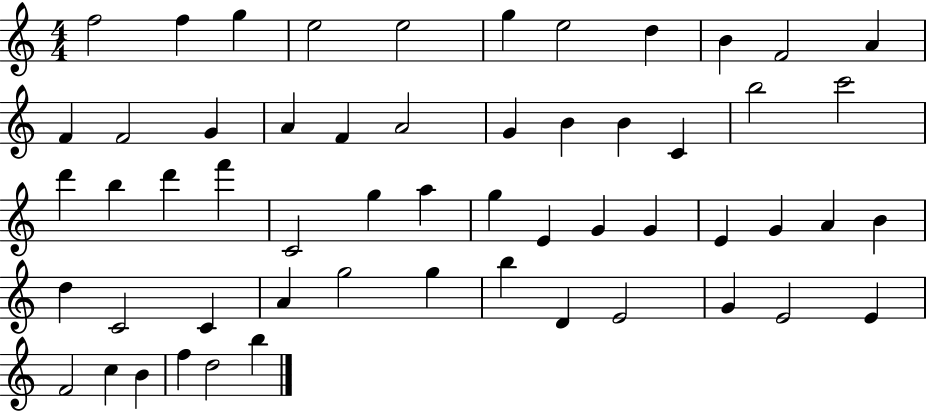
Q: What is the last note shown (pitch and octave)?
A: B5